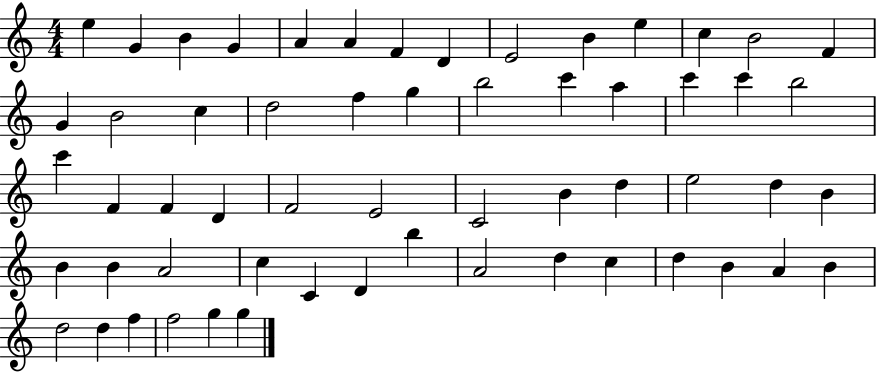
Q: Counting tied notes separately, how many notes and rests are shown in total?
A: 58